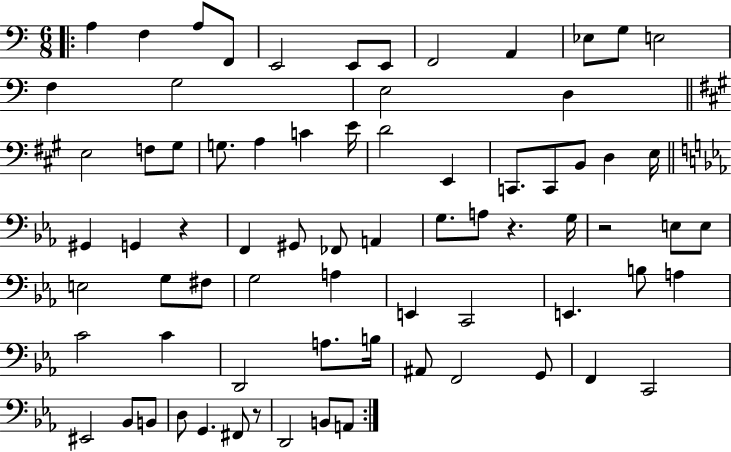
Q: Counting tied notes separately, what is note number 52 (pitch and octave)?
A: C4